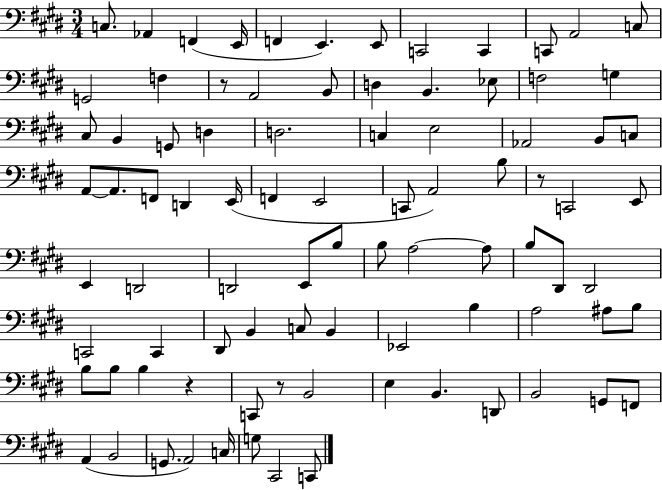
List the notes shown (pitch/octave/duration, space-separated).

C3/e. Ab2/q F2/q E2/s F2/q E2/q. E2/e C2/h C2/q C2/e A2/h C3/e G2/h F3/q R/e A2/h B2/e D3/q B2/q. Eb3/e F3/h G3/q C#3/e B2/q G2/e D3/q D3/h. C3/q E3/h Ab2/h B2/e C3/e A2/e A2/e. F2/e D2/q E2/s F2/q E2/h C2/e A2/h B3/e R/e C2/h E2/e E2/q D2/h D2/h E2/e B3/e B3/e A3/h A3/e B3/e D#2/e D#2/h C2/h C2/q D#2/e B2/q C3/e B2/q Eb2/h B3/q A3/h A#3/e B3/e B3/e B3/e B3/q R/q C2/e R/e B2/h E3/q B2/q. D2/e B2/h G2/e F2/e A2/q B2/h G2/e. A2/h C3/s G3/e C#2/h C2/e